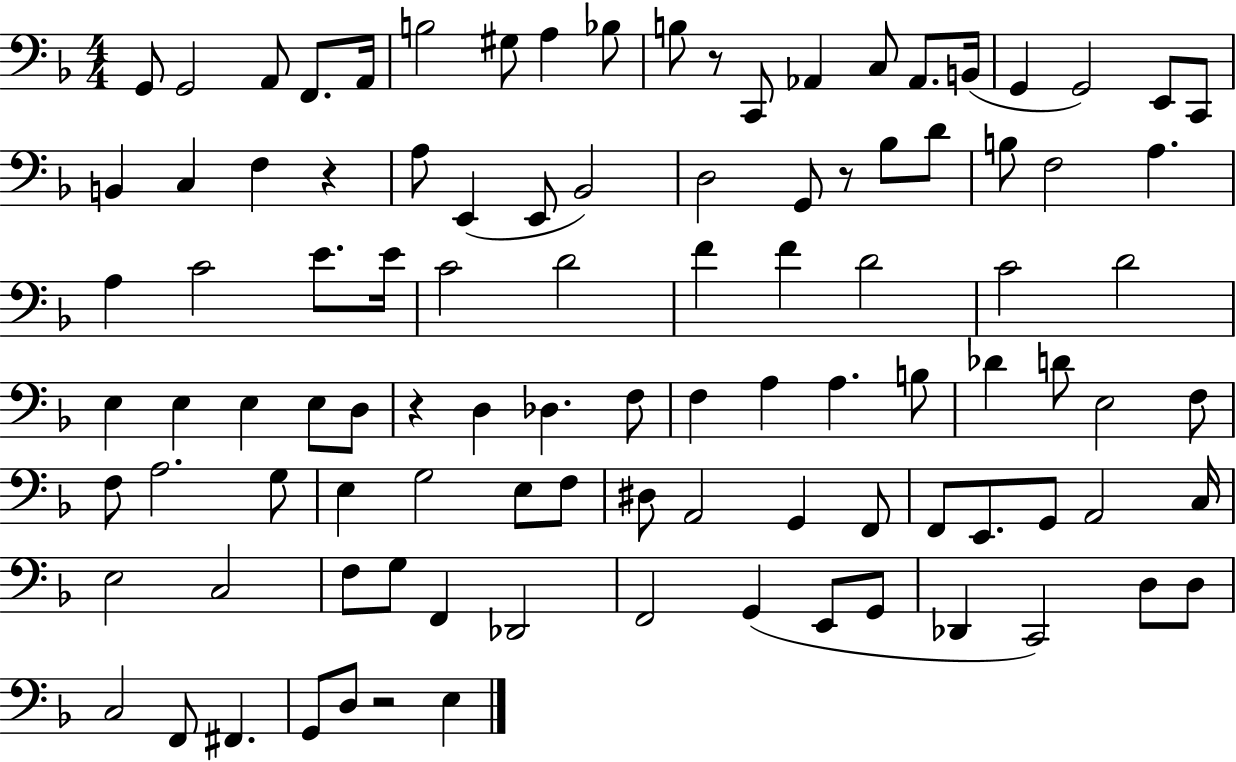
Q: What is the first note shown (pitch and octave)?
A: G2